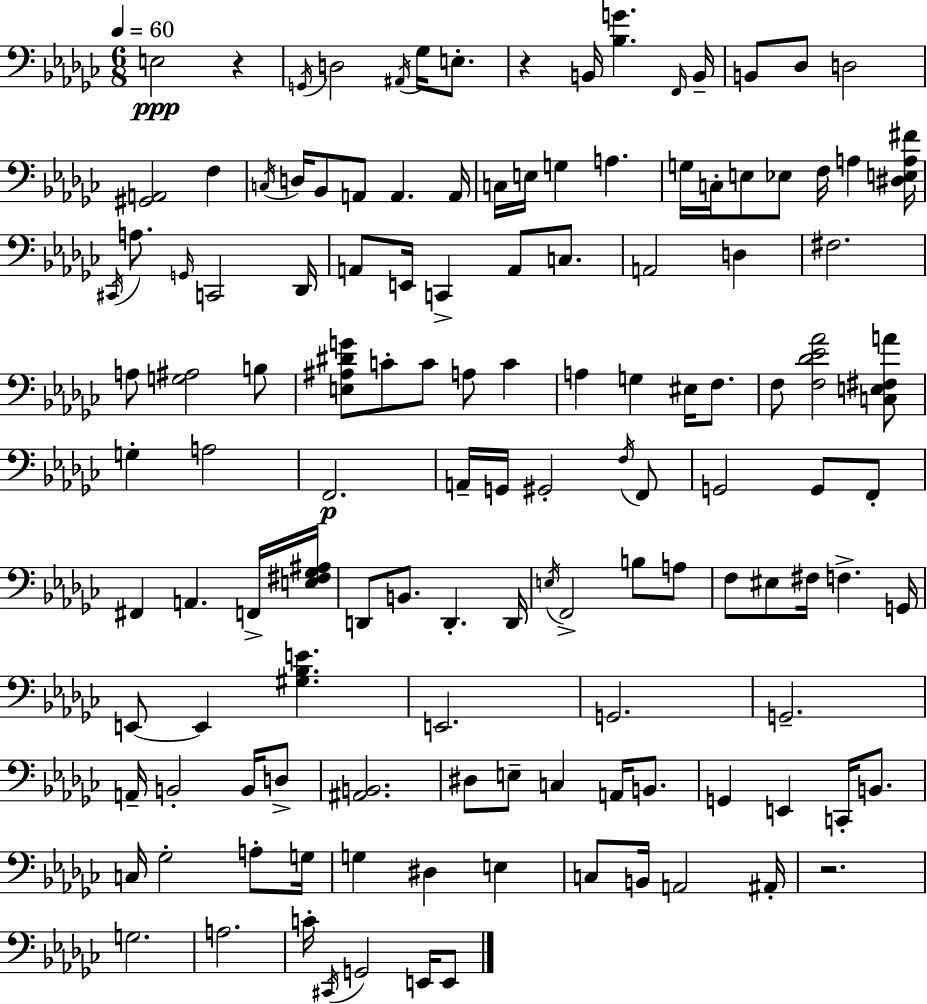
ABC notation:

X:1
T:
M:6/8
L:1/8
Q:1/4=60
K:Ebm clef=bass
!ppp!=E,4 z2 | {/=G,,/2} =D,4 {/^A,,/2} _G,/2 .=E,3/2 | z2 =B,,/2 [_B,=G]3 {F,,/2} !tenuto!=B,,/2 | =B,, D, =D,4 |
[^G,,=A,,]4 F,2 | {/=C,/2} =D,/2 B,, =A,, =A,,3 =A,,/2 | =C,/2 =E,/2 =G,2 =A,3 | =G,/2 .=C,/2 =E, _E, F,/2 =A,2 [^D,=E,=A,^F]/2 |
{/^C,,/2} =A,3/2 {=G,,/2} =C,,4 D,,/2 | =A,, =E,,/2 !accent!=C,,2 =A,, =C,3/2 | =A,,4 =D,2 | ^F,6 |
=A, [=G,^A,]4 =B, | [=E,^A,^D=G] .=C =C =A, =C2 | =A,2 =G,2 ^E,/2 F,3/2 | F, [F,DEA]4 [=C,=E,^F,=A] |
.=G,2 =A,4 | !p!F,,6 | !tenuto!=A,,/2 =G,,/2 .^G,,4 {/F,/2} F,, | =G,,4 =G,, .F,, |
^F,,2 =A,,3 !accent!=F,,/2 [=E,^F,G,^A,]/2 | =D,, =B,,3/2 .=D,,3 =D,,/2 | {/=E,/2} !accent!F,,4 =B, =A, | F, ^E, ^F,/2 !accent!=F,3 =G,,/2 |
=E,,- =E,,2 [^G,B,=E]3 | =E,,6 | =G,,6 | !tenuto!=G,,6 |
!tenuto!=A,,/2 .=B,,4 =B,,/2 !accent!=D, | [^A,,=B,,]6 | ^D, !tenuto!=E, =C,2 =A,,/2 =B,,3/2 | =G,,2 =E,,2 .=C,,/2 =B,,3/2 |
=C,/2 .G,4 .=A, =G,/2 | =G,2 ^D,2 =E,2 | =C, =B,,/2 =A,,4 .^A,,/2 | z6 |
=G,6 | =A,6 | .=C/2 {/^C,,/2} =G,,4 =E,,/2 =E,, |]